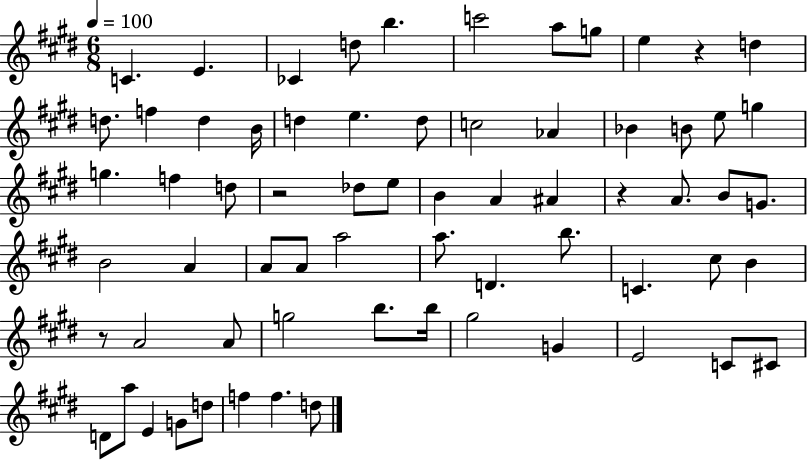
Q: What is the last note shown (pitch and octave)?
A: D5